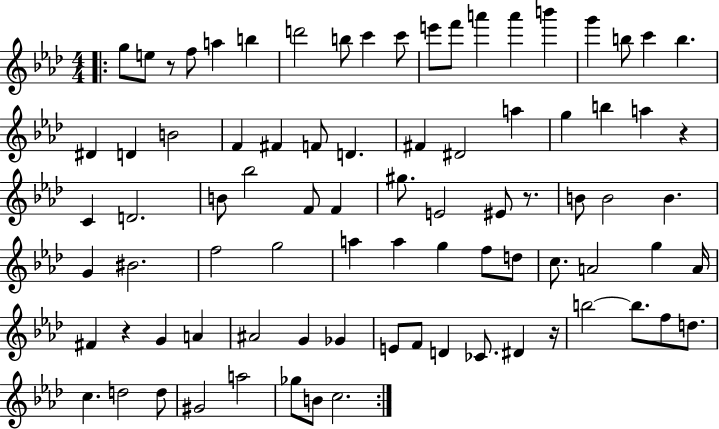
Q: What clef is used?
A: treble